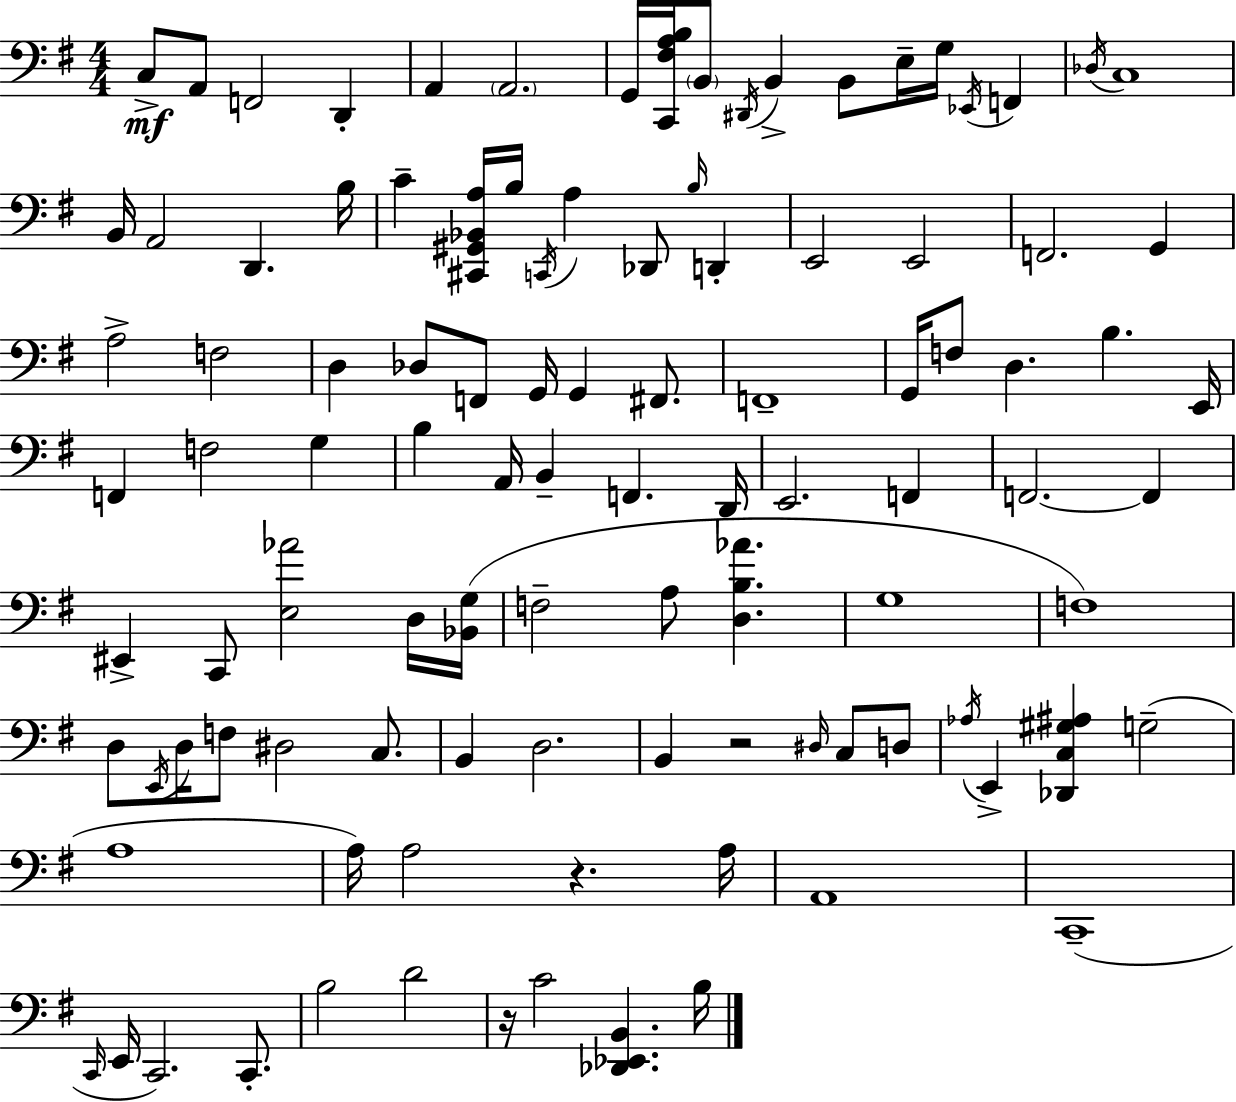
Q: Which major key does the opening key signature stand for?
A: G major